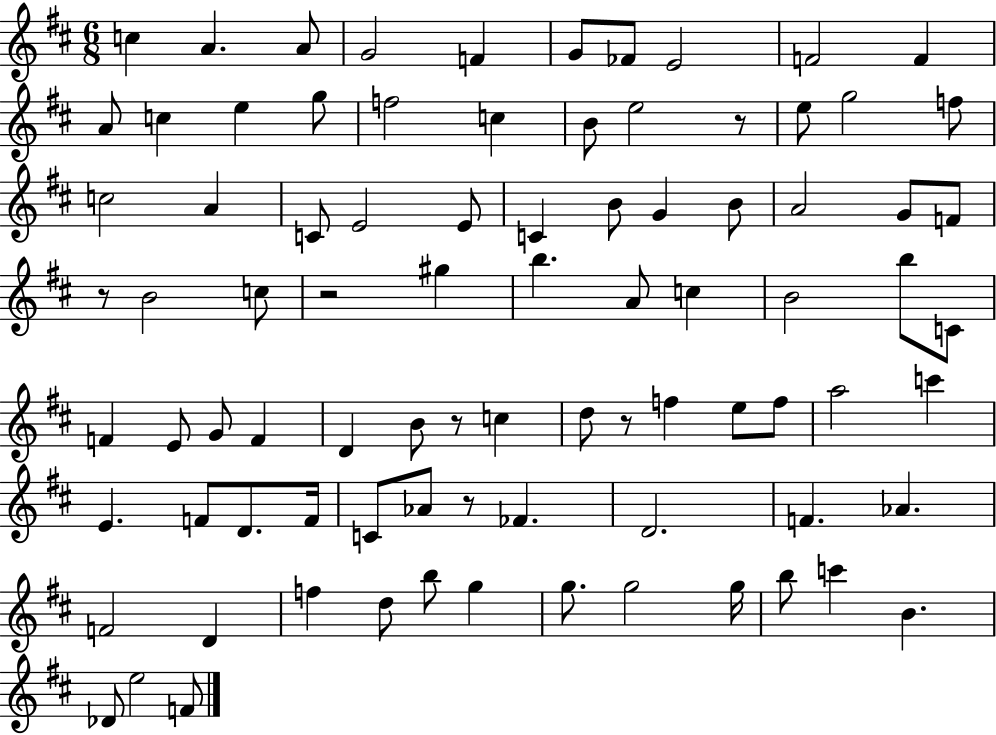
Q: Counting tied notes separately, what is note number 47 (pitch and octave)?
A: D4